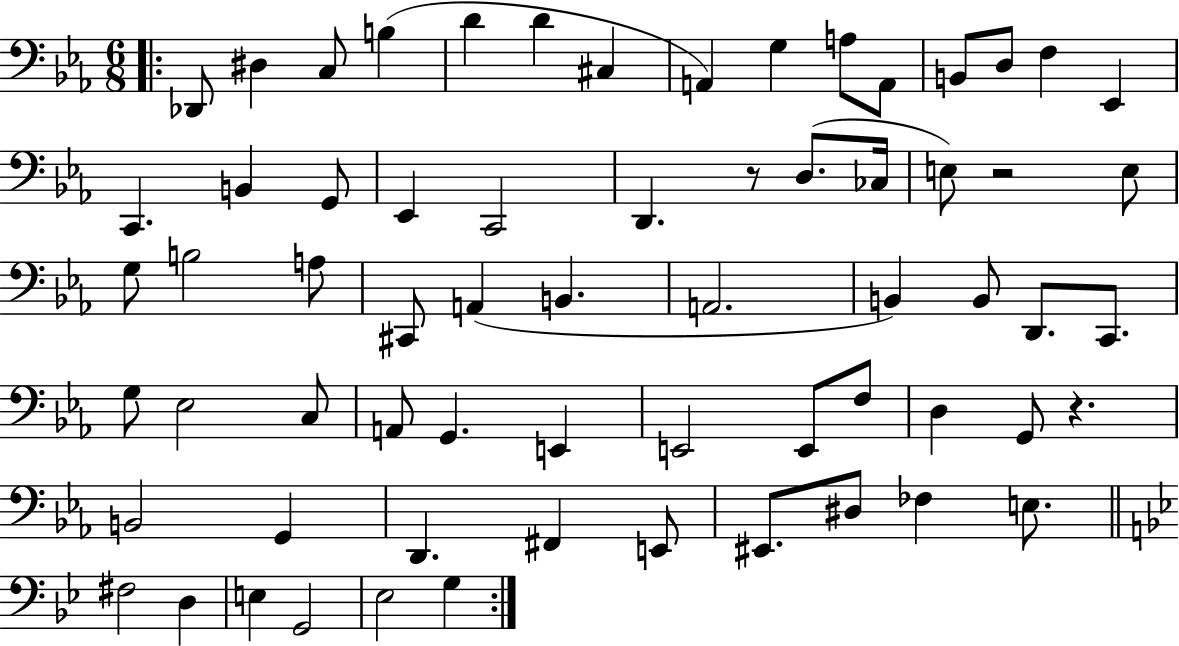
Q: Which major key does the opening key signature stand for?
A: Eb major